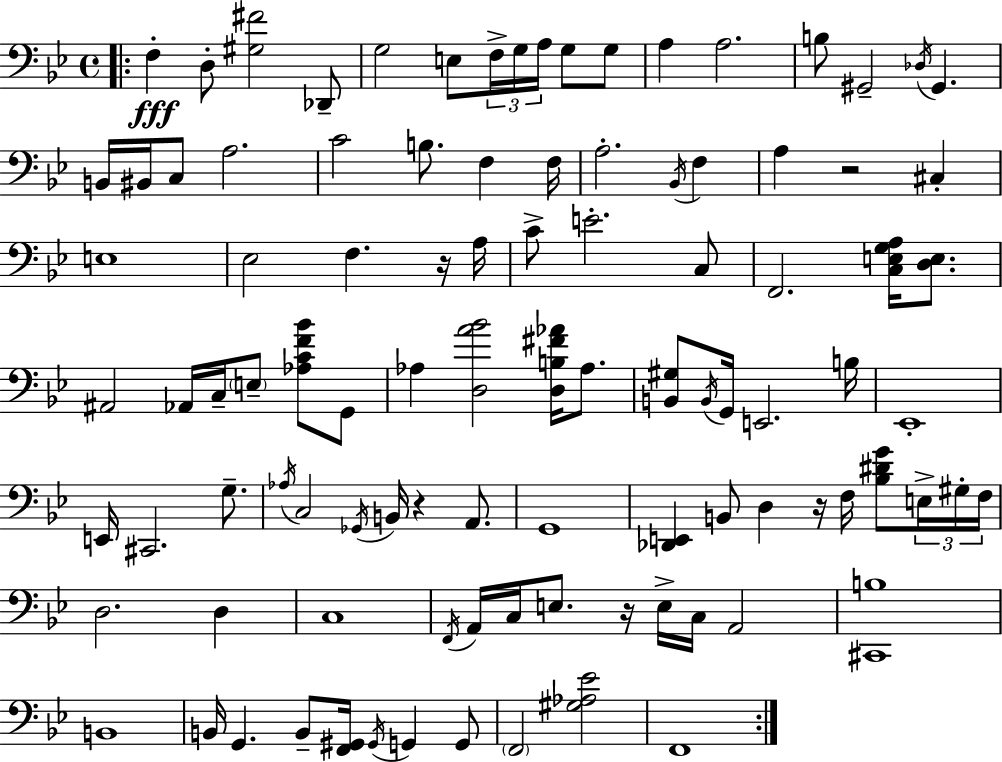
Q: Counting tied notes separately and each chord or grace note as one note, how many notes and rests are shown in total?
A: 100